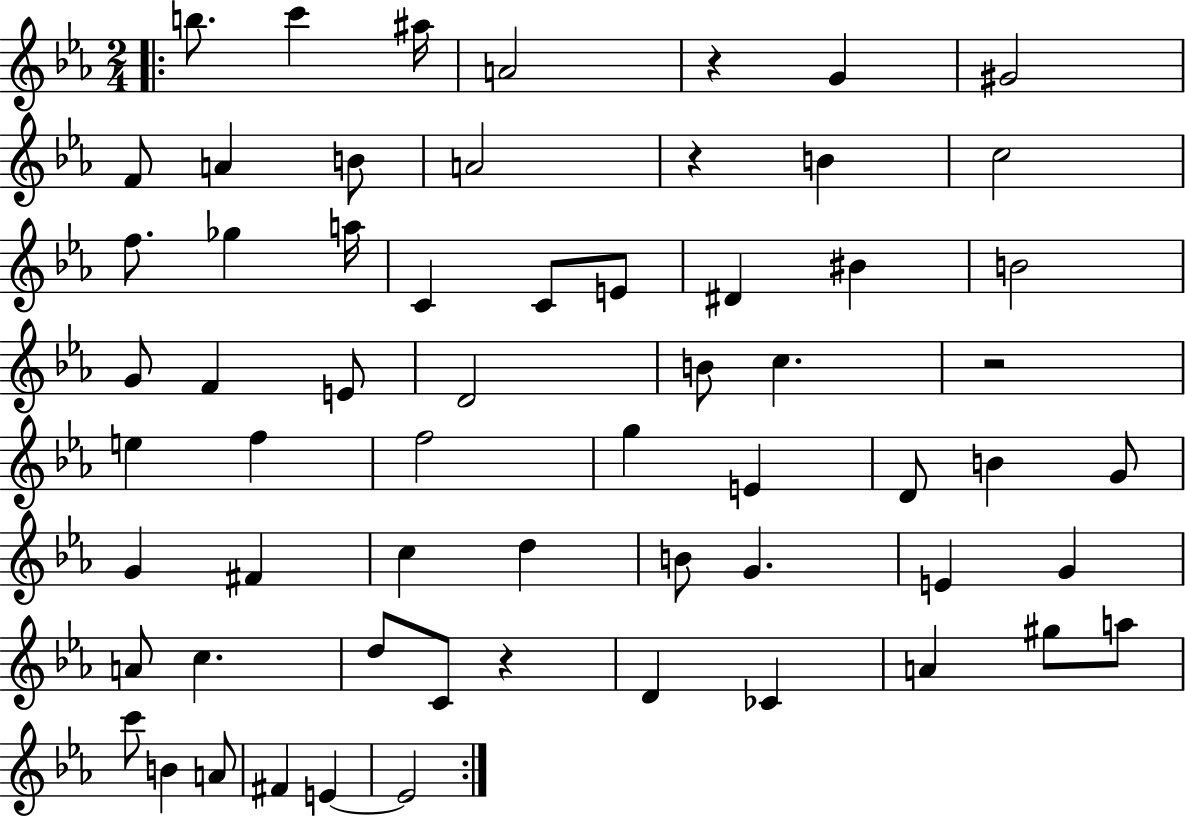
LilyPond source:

{
  \clef treble
  \numericTimeSignature
  \time 2/4
  \key ees \major
  \repeat volta 2 { \bar ".|:" b''8. c'''4 ais''16 | a'2 | r4 g'4 | gis'2 | \break f'8 a'4 b'8 | a'2 | r4 b'4 | c''2 | \break f''8. ges''4 a''16 | c'4 c'8 e'8 | dis'4 bis'4 | b'2 | \break g'8 f'4 e'8 | d'2 | b'8 c''4. | r2 | \break e''4 f''4 | f''2 | g''4 e'4 | d'8 b'4 g'8 | \break g'4 fis'4 | c''4 d''4 | b'8 g'4. | e'4 g'4 | \break a'8 c''4. | d''8 c'8 r4 | d'4 ces'4 | a'4 gis''8 a''8 | \break c'''8 b'4 a'8 | fis'4 e'4~ | e'2 | }
}